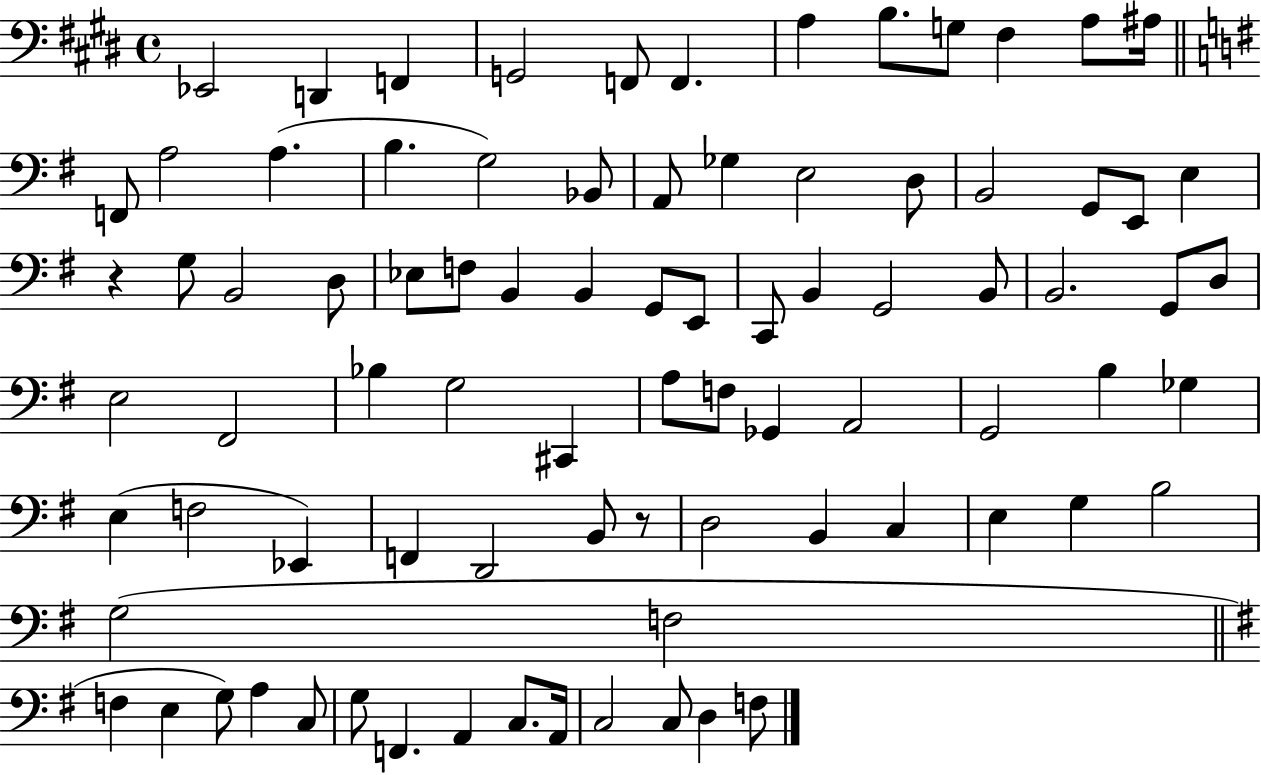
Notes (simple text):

Eb2/h D2/q F2/q G2/h F2/e F2/q. A3/q B3/e. G3/e F#3/q A3/e A#3/s F2/e A3/h A3/q. B3/q. G3/h Bb2/e A2/e Gb3/q E3/h D3/e B2/h G2/e E2/e E3/q R/q G3/e B2/h D3/e Eb3/e F3/e B2/q B2/q G2/e E2/e C2/e B2/q G2/h B2/e B2/h. G2/e D3/e E3/h F#2/h Bb3/q G3/h C#2/q A3/e F3/e Gb2/q A2/h G2/h B3/q Gb3/q E3/q F3/h Eb2/q F2/q D2/h B2/e R/e D3/h B2/q C3/q E3/q G3/q B3/h G3/h F3/h F3/q E3/q G3/e A3/q C3/e G3/e F2/q. A2/q C3/e. A2/s C3/h C3/e D3/q F3/e